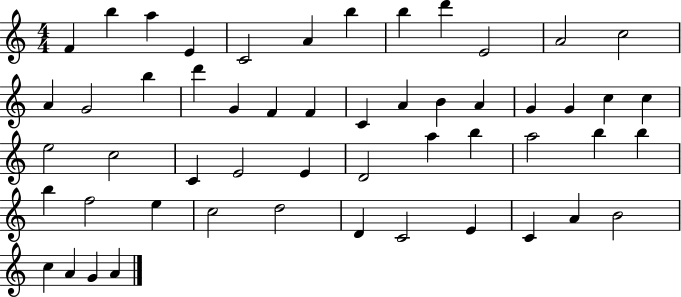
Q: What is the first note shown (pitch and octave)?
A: F4